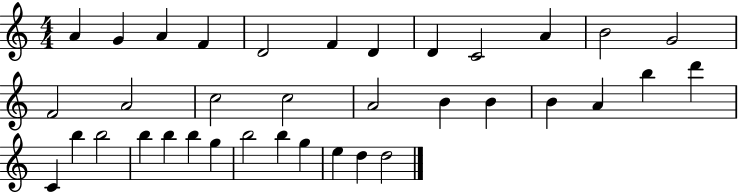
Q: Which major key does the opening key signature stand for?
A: C major